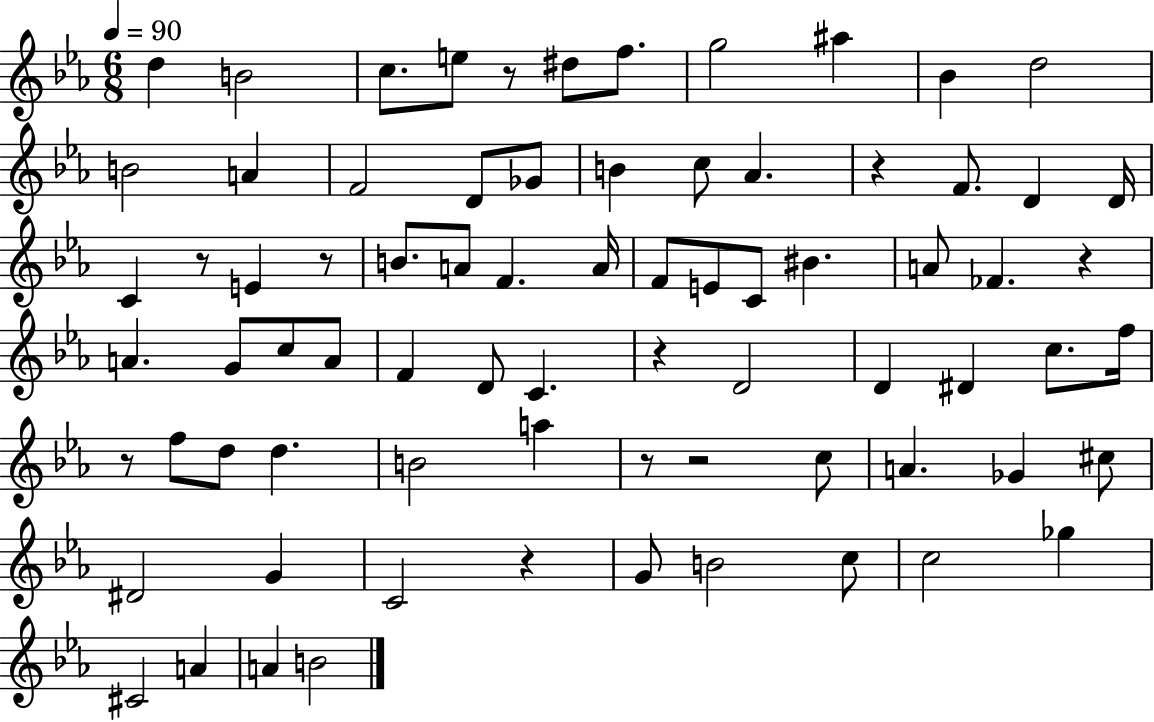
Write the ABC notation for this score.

X:1
T:
M:6/8
L:1/8
Q:1/4=90
K:Eb
d2 =B4 | c3/2 =e z ^d f3/2 | g4 ^a2 | B2 d4 |
=B4 =A2 | F4 D _G | =B2 c A3 | z2 F3/2 D2 D/2 |
C2 z =E2 z | =B3/2 =A F3 =A/2 | F =E C ^B3 | =A _F3 z2 |
=A3 G c =A | F2 D C3 | z2 D4 | D2 ^D2 c3/2 f/2 |
z f d d3 | =B4 =a2 | z z4 c | =A3 _G2 ^c |
^D4 G2 | C4 z2 | G =B4 c | c4 _g2 |
^C4 =A2 | =A2 =B4 |]